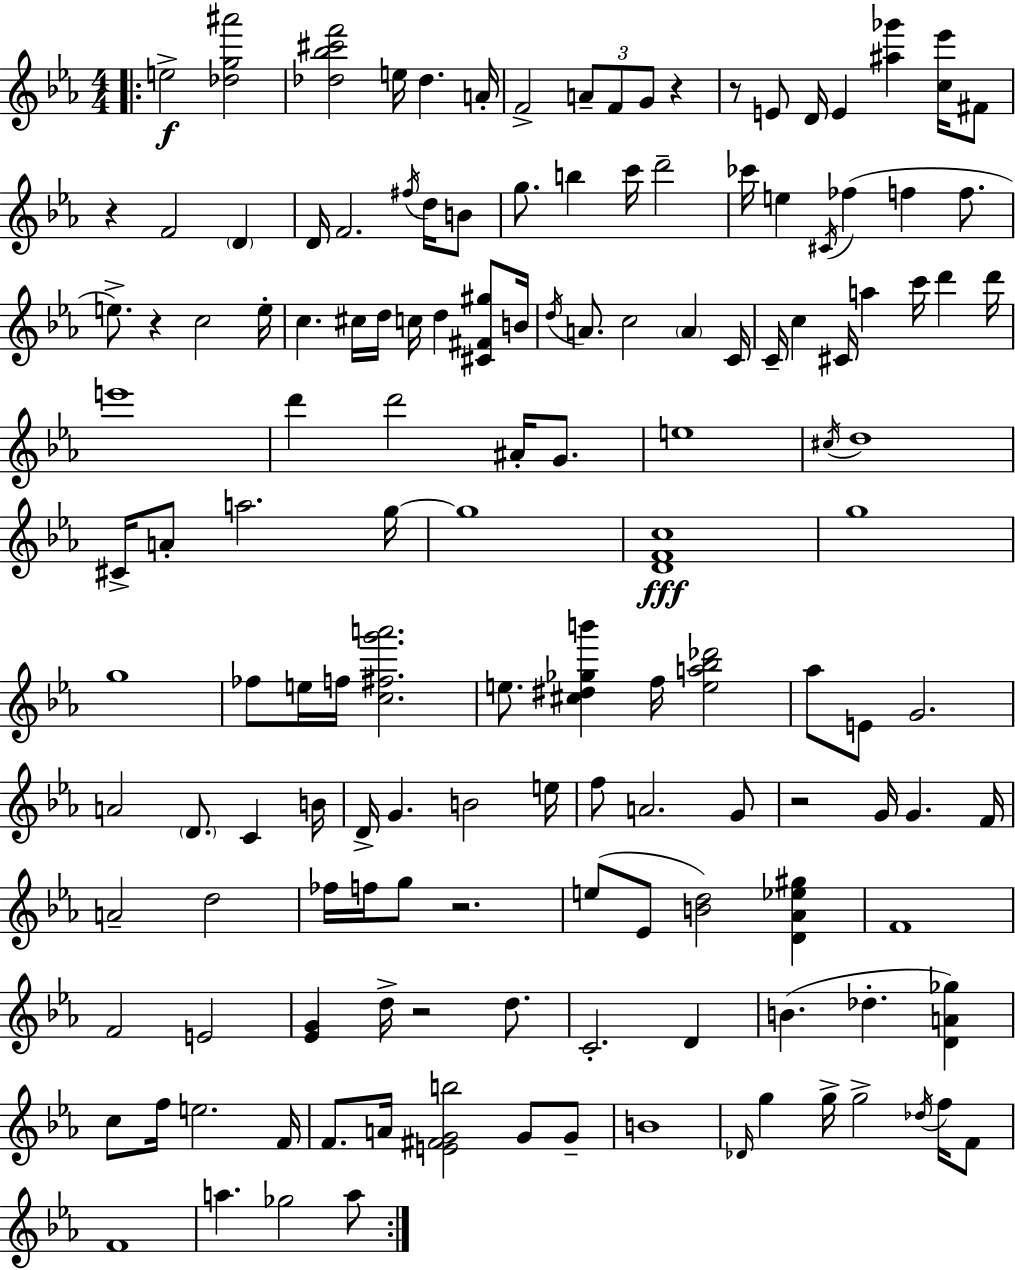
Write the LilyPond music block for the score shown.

{
  \clef treble
  \numericTimeSignature
  \time 4/4
  \key ees \major
  \repeat volta 2 { \bar ".|:" e''2->\f <des'' g'' ais'''>2 | <des'' bes'' cis''' f'''>2 e''16 des''4. a'16-. | f'2-> \tuplet 3/2 { a'8-- f'8 g'8 } r4 | r8 e'8 d'16 e'4 <ais'' ges'''>4 <c'' ees'''>16 fis'8 | \break r4 f'2 \parenthesize d'4 | d'16 f'2. \acciaccatura { fis''16 } d''16 b'8 | g''8. b''4 c'''16 d'''2-- | ces'''16 e''4 \acciaccatura { cis'16 } fes''4( f''4 f''8. | \break e''8.->) r4 c''2 e''16-. | c''4. cis''16 d''16 c''16 d''4 <cis' fis' gis''>8 b'16 | \acciaccatura { d''16 } a'8. c''2 \parenthesize a'4 c'16 | c'16-- c''4 cis'16 a''4 c'''16 d'''4 d'''16 | \break e'''1 | d'''4 d'''2 ais'16-. g'8. | e''1 | \acciaccatura { cis''16 } d''1 | \break cis'16-> a'8-. a''2. g''16~ | g''1 | <d' f' c''>1\fff | g''1 | \break g''1 | fes''8 e''16 f''16 <c'' fis'' g''' a'''>2. | e''8. <cis'' dis'' ges'' b'''>4 f''16 <e'' a'' bes'' des'''>2 | aes''8 e'8 g'2. | \break a'2 \parenthesize d'8. c'4 b'16 | d'16-> g'4. b'2 e''16 | f''8 a'2. g'8 | r2 g'16 g'4. f'16 | \break a'2-- d''2 | fes''16 f''16 g''8 r2. | e''8( ees'8 <b' d''>2) <d' aes' ees'' gis''>4 | f'1 | \break f'2 e'2 | <ees' g'>4 d''16-> r2 d''8. | c'2.-. d'4 | b'4.( des''4.-. <d' a' ges''>4) | \break c''8 f''16 e''2. f'16 | f'8. a'16 <e' fis' g' b''>2 g'8 g'8-- | b'1 | \grace { des'16 } g''4 g''16-> g''2-> \acciaccatura { des''16 } f''16 f'8 | \break f'1 | a''4. ges''2 a''8 | }
}